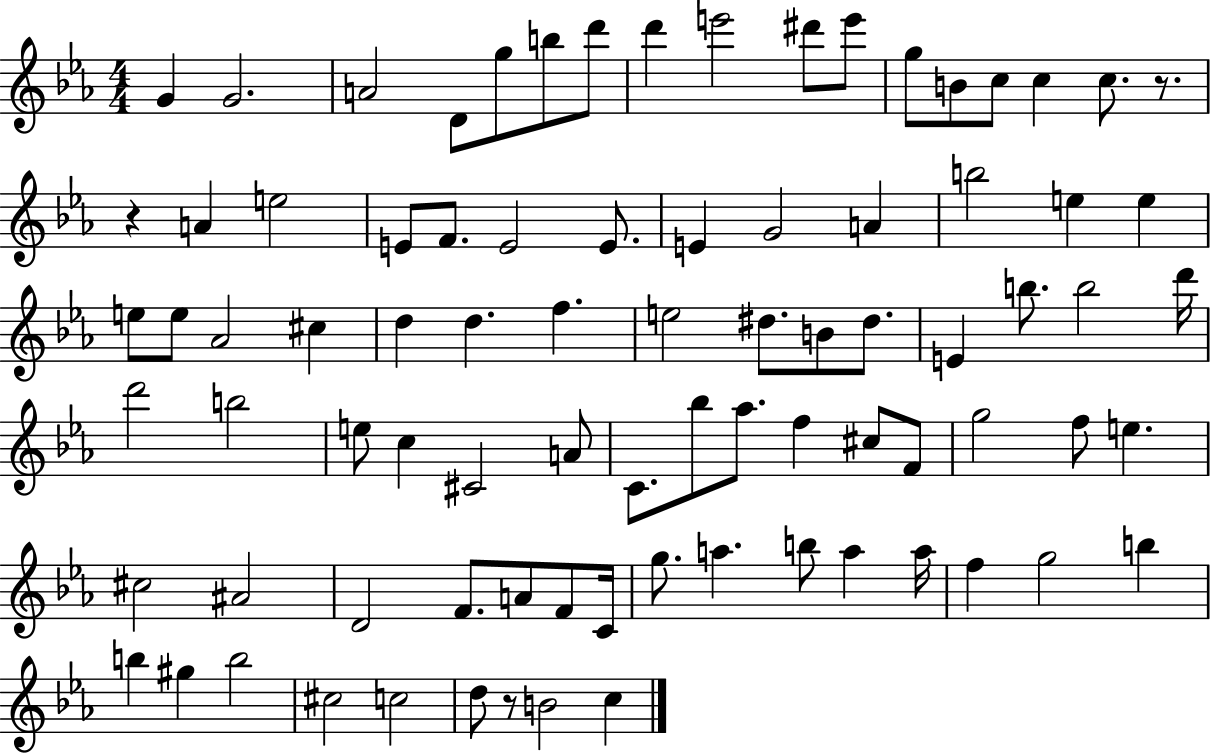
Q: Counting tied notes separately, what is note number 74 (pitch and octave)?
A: B5